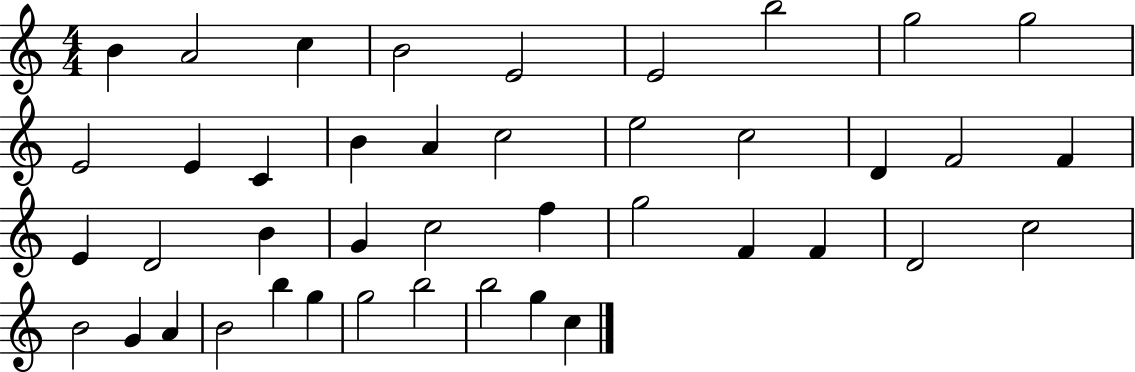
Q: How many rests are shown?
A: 0